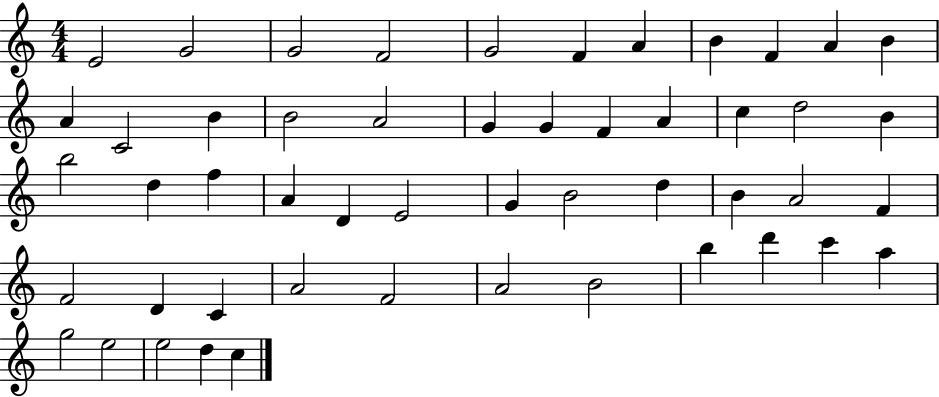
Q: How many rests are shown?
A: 0